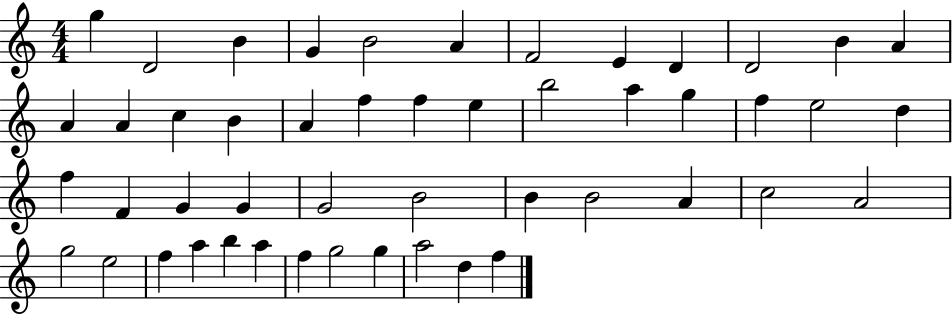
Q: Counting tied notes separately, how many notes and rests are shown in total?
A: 49